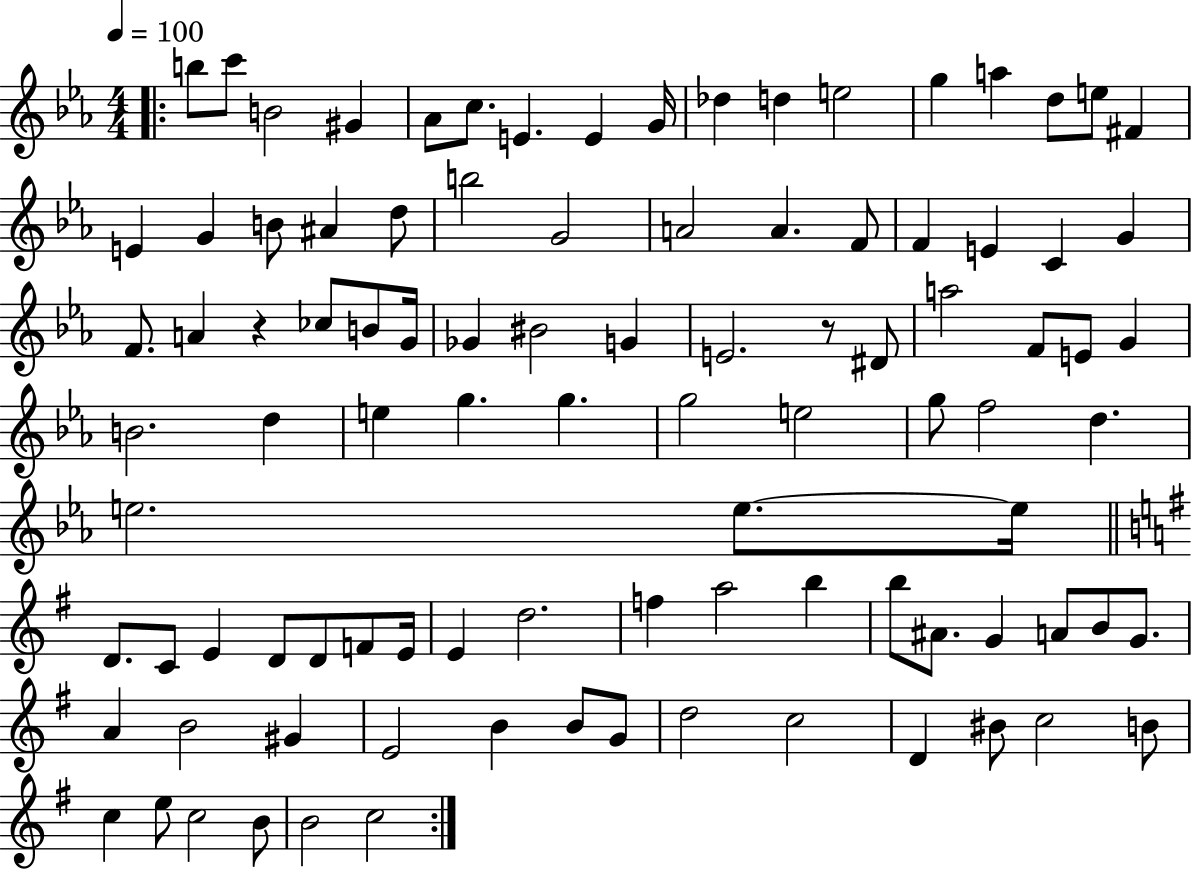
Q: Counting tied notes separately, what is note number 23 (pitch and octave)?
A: B5